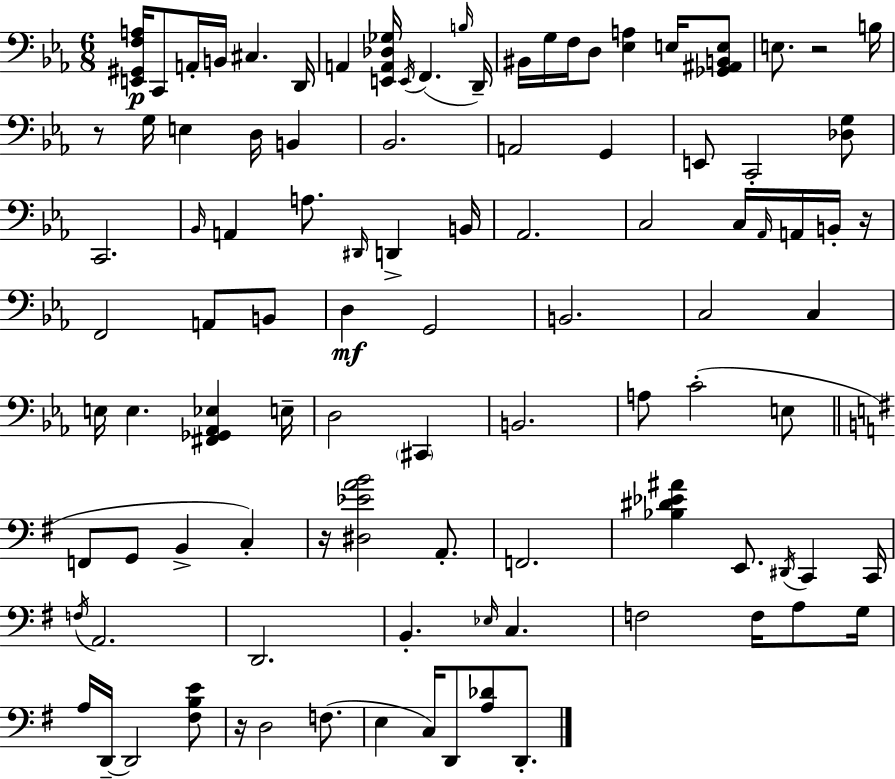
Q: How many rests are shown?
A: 5